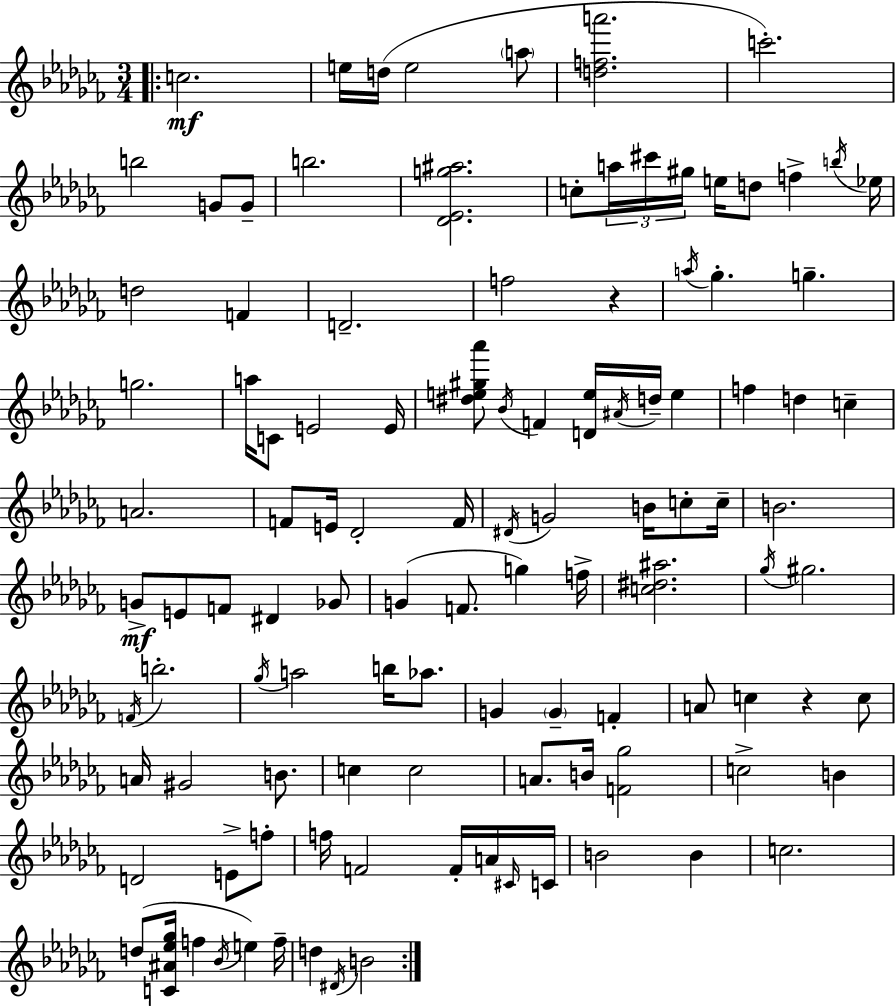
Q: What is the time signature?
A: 3/4